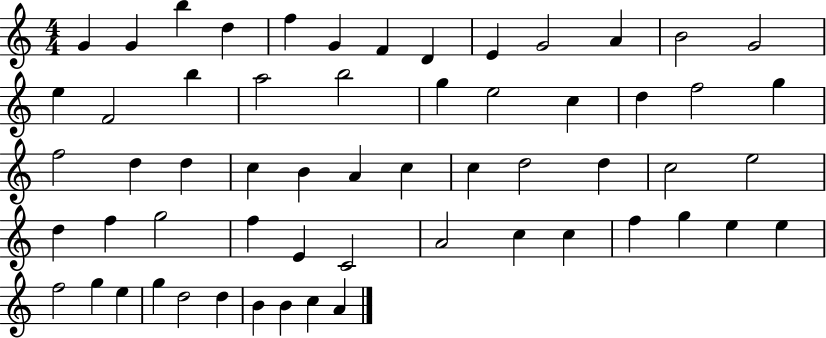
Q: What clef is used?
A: treble